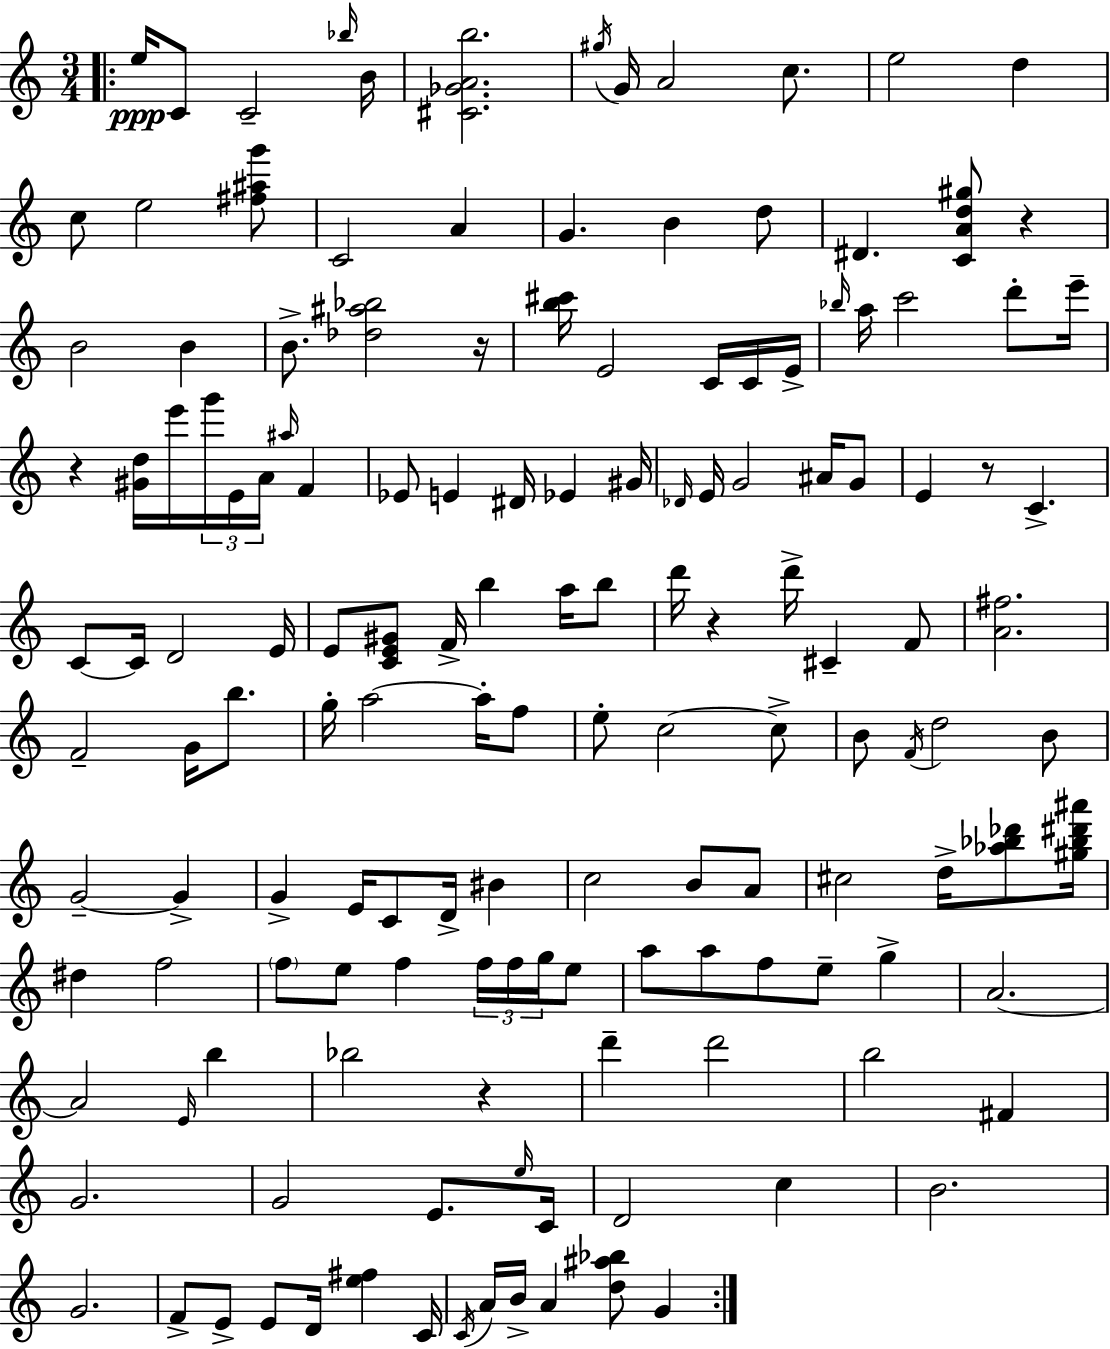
E5/s C4/e C4/h {Bb5/s} B4/s [C#4,Gb4,A4,B5]/h. {G#5/s} G4/s A4/h C5/e. E5/h D5/q C5/e E5/h [F#5,A#5,G6]/e C4/h A4/q G4/q. B4/q D5/e D#4/q. [C4,A4,D5,G#5]/e R/q B4/h B4/q B4/e. [Db5,A#5,Bb5]/h R/s [B5,C#6]/s E4/h C4/s C4/s E4/s {Bb5/s} A5/s C6/h D6/e E6/s R/q [G#4,D5]/s E6/s 3(G6/s E4/s A4/s) {A#5/s} F4/q Eb4/e E4/q D#4/s Eb4/q G#4/s {Db4/s} E4/s G4/h A#4/s G4/e E4/q R/e C4/q. C4/e C4/s D4/h E4/s E4/e [C4,E4,G#4]/e F4/s B5/q A5/s B5/e D6/s R/q D6/s C#4/q F4/e [A4,F#5]/h. F4/h G4/s B5/e. G5/s A5/h A5/s F5/e E5/e C5/h C5/e B4/e {F4/s} D5/h B4/e G4/h G4/q G4/q E4/s C4/e D4/s B#4/q C5/h B4/e A4/e C#5/h D5/s [Ab5,Bb5,Db6]/e [G#5,Bb5,D#6,A#6]/s D#5/q F5/h F5/e E5/e F5/q 3(F5/s F5/s G5/s) E5/e A5/e A5/e F5/e E5/e G5/q A4/h. A4/h {E4/s} B5/q Bb5/h R/q D6/q D6/h B5/h F#4/q G4/h. G4/h E4/e. {E5/s} C4/s D4/h C5/q B4/h. G4/h. F4/e E4/e E4/e D4/s [E5,F#5]/q C4/s {C4/s} A4/s B4/s A4/q [D5,A#5,Bb5]/e G4/q